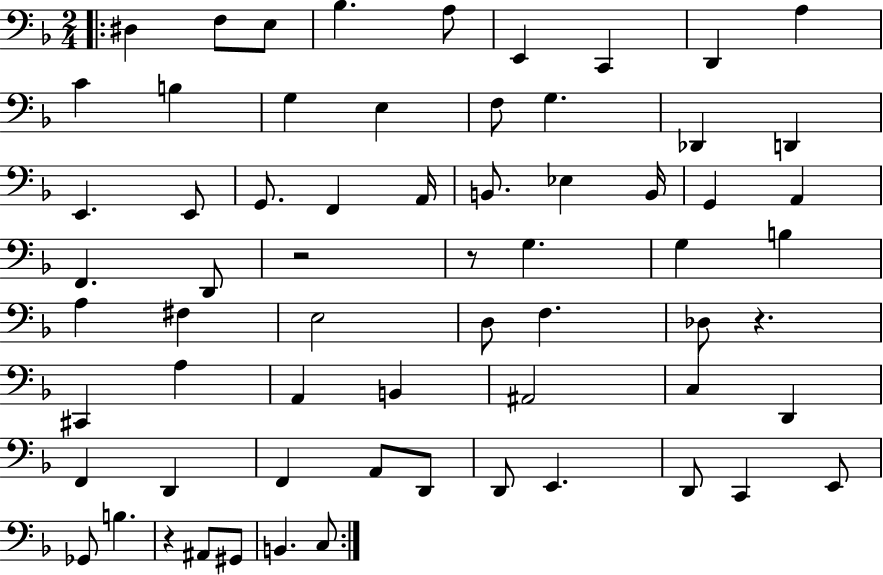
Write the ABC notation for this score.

X:1
T:
M:2/4
L:1/8
K:F clef=bass
|: ^D,2 F, E, | B,3 A, | E,,2 C,,2 | D,,2 A,2 |
C2 =B,2 | G,2 E,2 | F, G,3 | _D,,2 =D,,2 |
E,,3 E,, | G,,3/2 F,,2 A,,/2 | =B,,3/2 _E,2 =B,,/2 | G,,2 A,,2 |
F,,3 D,, | z4 | z G,3 | G,2 =B,2 |
A,2 ^F,2 | E,4 | D, F,3 | _D, z3 |
^C,,2 A,2 | A,,2 =B,,2 | ^A,,4 | C,2 D,,2 |
F,,2 D,,2 | F,,2 A,, D,, | D,, E,,3 | D,, C,,2 E,, |
_G,, =B,3 | z2 ^A,, ^G,, | =B,,3 C, :|